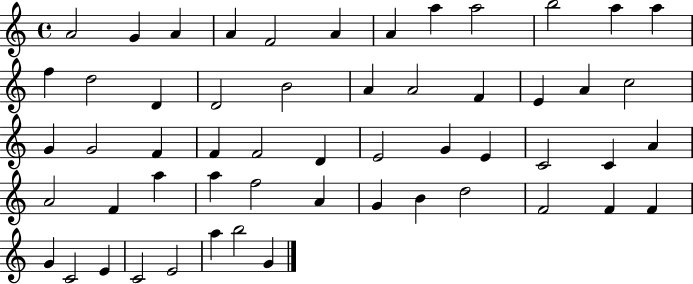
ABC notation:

X:1
T:
M:C
L:1/8
K:C
A4 G2 A2 | A2 F4 A2 | A2 a2 a4 | b4 a2 a2 |
f2 d4 D2 | D4 B4 | A2 A4 F2 | E2 A2 c4 |
G2 G4 F2 | F2 F4 D2 | E4 G2 E2 | C4 C2 A2 |
A4 F2 a2 | a2 f4 A2 | G2 B2 d4 | F4 F2 F2 |
G2 C4 E2 | C4 E4 | a2 b4 G2 |]